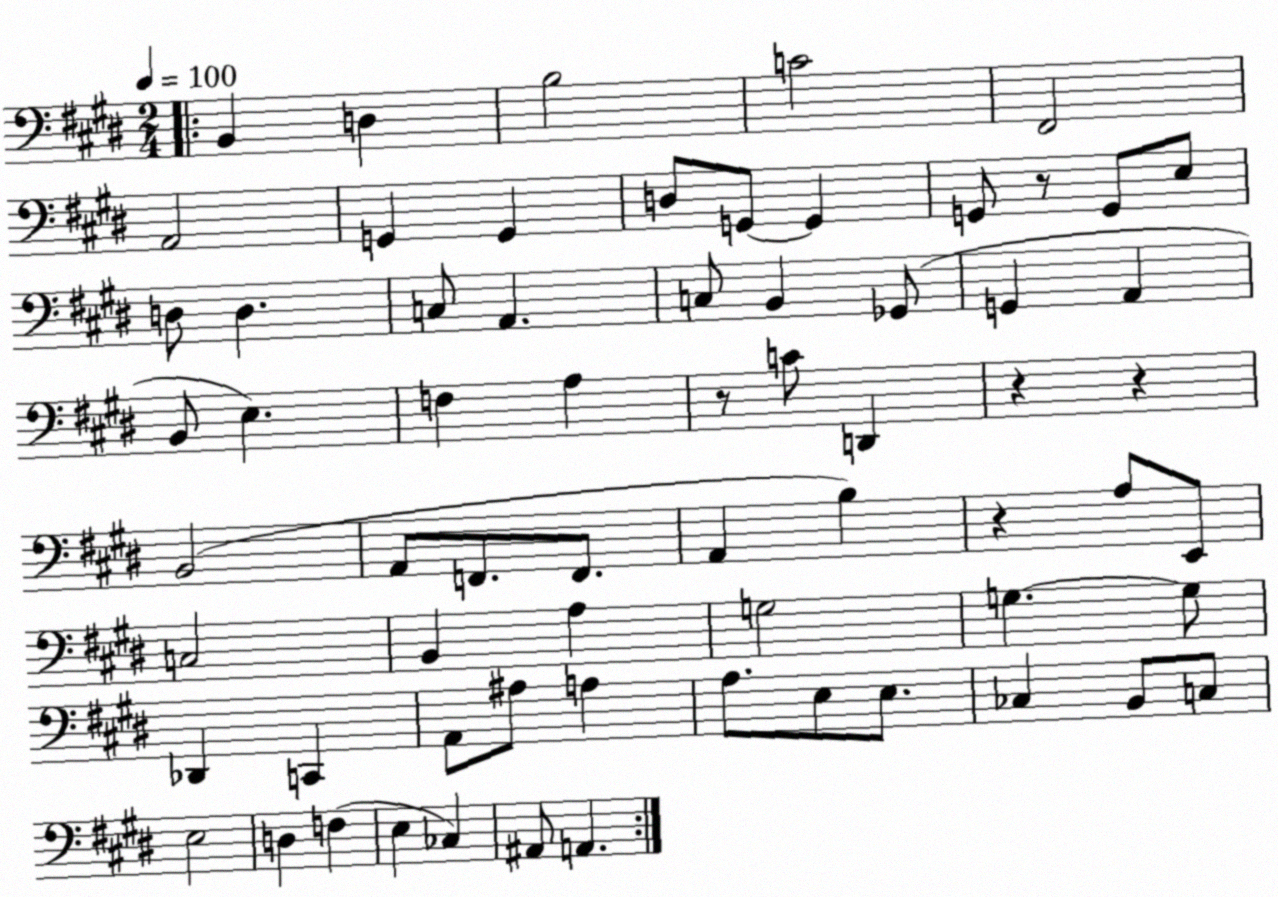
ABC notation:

X:1
T:
M:2/4
L:1/8
Q:1/4=100
K:E clef=bass
|: B,,2 =D,2 | B,4 | =C4 | F,,4 |
A,,4 | =G,,2 =G,,2 | =D, =G,,- =G,,2 | =G,, z =G,, E, |
=D, =D,3 | =C, A,,3 | =C, B,,2 (_G,, | =G,,2 A,,2 |
B,, E,3) | =F,2 A,2 | z =C =D,,2 | z2 z2 |
(B,,4 | A,, =F,,3/2 =F,,3/2 | A,,2 B,2) | z2 A, E,, |
=C,4 | B,,2 A,2 | =G,4 | =G,3- =G, |
_D,,2 =C,,2 | A,, ^A, =A,2 | A,3/2 E, E,3/2 | _C,2 B,, =C, |
E,4 | =D,2 (=F,2 | E,2 _C,2) | ^A,, =A,,3 :|